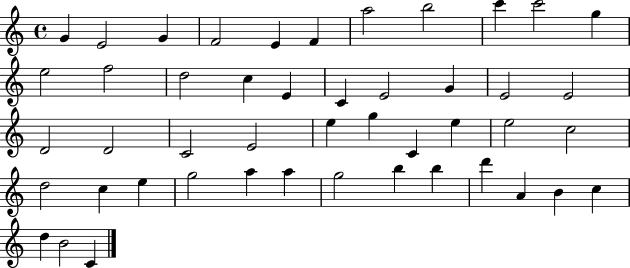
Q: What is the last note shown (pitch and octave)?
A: C4